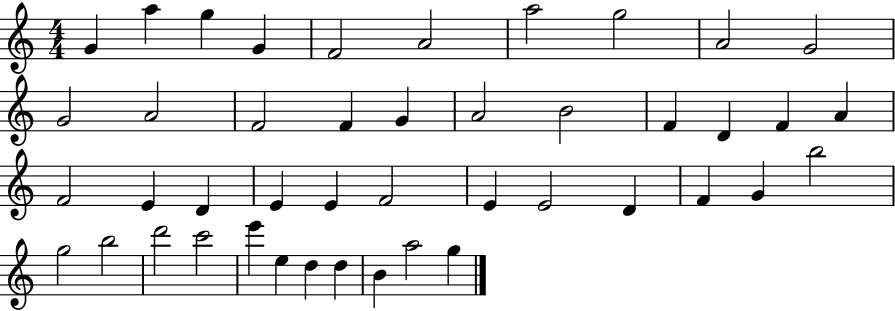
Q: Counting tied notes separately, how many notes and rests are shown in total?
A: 44